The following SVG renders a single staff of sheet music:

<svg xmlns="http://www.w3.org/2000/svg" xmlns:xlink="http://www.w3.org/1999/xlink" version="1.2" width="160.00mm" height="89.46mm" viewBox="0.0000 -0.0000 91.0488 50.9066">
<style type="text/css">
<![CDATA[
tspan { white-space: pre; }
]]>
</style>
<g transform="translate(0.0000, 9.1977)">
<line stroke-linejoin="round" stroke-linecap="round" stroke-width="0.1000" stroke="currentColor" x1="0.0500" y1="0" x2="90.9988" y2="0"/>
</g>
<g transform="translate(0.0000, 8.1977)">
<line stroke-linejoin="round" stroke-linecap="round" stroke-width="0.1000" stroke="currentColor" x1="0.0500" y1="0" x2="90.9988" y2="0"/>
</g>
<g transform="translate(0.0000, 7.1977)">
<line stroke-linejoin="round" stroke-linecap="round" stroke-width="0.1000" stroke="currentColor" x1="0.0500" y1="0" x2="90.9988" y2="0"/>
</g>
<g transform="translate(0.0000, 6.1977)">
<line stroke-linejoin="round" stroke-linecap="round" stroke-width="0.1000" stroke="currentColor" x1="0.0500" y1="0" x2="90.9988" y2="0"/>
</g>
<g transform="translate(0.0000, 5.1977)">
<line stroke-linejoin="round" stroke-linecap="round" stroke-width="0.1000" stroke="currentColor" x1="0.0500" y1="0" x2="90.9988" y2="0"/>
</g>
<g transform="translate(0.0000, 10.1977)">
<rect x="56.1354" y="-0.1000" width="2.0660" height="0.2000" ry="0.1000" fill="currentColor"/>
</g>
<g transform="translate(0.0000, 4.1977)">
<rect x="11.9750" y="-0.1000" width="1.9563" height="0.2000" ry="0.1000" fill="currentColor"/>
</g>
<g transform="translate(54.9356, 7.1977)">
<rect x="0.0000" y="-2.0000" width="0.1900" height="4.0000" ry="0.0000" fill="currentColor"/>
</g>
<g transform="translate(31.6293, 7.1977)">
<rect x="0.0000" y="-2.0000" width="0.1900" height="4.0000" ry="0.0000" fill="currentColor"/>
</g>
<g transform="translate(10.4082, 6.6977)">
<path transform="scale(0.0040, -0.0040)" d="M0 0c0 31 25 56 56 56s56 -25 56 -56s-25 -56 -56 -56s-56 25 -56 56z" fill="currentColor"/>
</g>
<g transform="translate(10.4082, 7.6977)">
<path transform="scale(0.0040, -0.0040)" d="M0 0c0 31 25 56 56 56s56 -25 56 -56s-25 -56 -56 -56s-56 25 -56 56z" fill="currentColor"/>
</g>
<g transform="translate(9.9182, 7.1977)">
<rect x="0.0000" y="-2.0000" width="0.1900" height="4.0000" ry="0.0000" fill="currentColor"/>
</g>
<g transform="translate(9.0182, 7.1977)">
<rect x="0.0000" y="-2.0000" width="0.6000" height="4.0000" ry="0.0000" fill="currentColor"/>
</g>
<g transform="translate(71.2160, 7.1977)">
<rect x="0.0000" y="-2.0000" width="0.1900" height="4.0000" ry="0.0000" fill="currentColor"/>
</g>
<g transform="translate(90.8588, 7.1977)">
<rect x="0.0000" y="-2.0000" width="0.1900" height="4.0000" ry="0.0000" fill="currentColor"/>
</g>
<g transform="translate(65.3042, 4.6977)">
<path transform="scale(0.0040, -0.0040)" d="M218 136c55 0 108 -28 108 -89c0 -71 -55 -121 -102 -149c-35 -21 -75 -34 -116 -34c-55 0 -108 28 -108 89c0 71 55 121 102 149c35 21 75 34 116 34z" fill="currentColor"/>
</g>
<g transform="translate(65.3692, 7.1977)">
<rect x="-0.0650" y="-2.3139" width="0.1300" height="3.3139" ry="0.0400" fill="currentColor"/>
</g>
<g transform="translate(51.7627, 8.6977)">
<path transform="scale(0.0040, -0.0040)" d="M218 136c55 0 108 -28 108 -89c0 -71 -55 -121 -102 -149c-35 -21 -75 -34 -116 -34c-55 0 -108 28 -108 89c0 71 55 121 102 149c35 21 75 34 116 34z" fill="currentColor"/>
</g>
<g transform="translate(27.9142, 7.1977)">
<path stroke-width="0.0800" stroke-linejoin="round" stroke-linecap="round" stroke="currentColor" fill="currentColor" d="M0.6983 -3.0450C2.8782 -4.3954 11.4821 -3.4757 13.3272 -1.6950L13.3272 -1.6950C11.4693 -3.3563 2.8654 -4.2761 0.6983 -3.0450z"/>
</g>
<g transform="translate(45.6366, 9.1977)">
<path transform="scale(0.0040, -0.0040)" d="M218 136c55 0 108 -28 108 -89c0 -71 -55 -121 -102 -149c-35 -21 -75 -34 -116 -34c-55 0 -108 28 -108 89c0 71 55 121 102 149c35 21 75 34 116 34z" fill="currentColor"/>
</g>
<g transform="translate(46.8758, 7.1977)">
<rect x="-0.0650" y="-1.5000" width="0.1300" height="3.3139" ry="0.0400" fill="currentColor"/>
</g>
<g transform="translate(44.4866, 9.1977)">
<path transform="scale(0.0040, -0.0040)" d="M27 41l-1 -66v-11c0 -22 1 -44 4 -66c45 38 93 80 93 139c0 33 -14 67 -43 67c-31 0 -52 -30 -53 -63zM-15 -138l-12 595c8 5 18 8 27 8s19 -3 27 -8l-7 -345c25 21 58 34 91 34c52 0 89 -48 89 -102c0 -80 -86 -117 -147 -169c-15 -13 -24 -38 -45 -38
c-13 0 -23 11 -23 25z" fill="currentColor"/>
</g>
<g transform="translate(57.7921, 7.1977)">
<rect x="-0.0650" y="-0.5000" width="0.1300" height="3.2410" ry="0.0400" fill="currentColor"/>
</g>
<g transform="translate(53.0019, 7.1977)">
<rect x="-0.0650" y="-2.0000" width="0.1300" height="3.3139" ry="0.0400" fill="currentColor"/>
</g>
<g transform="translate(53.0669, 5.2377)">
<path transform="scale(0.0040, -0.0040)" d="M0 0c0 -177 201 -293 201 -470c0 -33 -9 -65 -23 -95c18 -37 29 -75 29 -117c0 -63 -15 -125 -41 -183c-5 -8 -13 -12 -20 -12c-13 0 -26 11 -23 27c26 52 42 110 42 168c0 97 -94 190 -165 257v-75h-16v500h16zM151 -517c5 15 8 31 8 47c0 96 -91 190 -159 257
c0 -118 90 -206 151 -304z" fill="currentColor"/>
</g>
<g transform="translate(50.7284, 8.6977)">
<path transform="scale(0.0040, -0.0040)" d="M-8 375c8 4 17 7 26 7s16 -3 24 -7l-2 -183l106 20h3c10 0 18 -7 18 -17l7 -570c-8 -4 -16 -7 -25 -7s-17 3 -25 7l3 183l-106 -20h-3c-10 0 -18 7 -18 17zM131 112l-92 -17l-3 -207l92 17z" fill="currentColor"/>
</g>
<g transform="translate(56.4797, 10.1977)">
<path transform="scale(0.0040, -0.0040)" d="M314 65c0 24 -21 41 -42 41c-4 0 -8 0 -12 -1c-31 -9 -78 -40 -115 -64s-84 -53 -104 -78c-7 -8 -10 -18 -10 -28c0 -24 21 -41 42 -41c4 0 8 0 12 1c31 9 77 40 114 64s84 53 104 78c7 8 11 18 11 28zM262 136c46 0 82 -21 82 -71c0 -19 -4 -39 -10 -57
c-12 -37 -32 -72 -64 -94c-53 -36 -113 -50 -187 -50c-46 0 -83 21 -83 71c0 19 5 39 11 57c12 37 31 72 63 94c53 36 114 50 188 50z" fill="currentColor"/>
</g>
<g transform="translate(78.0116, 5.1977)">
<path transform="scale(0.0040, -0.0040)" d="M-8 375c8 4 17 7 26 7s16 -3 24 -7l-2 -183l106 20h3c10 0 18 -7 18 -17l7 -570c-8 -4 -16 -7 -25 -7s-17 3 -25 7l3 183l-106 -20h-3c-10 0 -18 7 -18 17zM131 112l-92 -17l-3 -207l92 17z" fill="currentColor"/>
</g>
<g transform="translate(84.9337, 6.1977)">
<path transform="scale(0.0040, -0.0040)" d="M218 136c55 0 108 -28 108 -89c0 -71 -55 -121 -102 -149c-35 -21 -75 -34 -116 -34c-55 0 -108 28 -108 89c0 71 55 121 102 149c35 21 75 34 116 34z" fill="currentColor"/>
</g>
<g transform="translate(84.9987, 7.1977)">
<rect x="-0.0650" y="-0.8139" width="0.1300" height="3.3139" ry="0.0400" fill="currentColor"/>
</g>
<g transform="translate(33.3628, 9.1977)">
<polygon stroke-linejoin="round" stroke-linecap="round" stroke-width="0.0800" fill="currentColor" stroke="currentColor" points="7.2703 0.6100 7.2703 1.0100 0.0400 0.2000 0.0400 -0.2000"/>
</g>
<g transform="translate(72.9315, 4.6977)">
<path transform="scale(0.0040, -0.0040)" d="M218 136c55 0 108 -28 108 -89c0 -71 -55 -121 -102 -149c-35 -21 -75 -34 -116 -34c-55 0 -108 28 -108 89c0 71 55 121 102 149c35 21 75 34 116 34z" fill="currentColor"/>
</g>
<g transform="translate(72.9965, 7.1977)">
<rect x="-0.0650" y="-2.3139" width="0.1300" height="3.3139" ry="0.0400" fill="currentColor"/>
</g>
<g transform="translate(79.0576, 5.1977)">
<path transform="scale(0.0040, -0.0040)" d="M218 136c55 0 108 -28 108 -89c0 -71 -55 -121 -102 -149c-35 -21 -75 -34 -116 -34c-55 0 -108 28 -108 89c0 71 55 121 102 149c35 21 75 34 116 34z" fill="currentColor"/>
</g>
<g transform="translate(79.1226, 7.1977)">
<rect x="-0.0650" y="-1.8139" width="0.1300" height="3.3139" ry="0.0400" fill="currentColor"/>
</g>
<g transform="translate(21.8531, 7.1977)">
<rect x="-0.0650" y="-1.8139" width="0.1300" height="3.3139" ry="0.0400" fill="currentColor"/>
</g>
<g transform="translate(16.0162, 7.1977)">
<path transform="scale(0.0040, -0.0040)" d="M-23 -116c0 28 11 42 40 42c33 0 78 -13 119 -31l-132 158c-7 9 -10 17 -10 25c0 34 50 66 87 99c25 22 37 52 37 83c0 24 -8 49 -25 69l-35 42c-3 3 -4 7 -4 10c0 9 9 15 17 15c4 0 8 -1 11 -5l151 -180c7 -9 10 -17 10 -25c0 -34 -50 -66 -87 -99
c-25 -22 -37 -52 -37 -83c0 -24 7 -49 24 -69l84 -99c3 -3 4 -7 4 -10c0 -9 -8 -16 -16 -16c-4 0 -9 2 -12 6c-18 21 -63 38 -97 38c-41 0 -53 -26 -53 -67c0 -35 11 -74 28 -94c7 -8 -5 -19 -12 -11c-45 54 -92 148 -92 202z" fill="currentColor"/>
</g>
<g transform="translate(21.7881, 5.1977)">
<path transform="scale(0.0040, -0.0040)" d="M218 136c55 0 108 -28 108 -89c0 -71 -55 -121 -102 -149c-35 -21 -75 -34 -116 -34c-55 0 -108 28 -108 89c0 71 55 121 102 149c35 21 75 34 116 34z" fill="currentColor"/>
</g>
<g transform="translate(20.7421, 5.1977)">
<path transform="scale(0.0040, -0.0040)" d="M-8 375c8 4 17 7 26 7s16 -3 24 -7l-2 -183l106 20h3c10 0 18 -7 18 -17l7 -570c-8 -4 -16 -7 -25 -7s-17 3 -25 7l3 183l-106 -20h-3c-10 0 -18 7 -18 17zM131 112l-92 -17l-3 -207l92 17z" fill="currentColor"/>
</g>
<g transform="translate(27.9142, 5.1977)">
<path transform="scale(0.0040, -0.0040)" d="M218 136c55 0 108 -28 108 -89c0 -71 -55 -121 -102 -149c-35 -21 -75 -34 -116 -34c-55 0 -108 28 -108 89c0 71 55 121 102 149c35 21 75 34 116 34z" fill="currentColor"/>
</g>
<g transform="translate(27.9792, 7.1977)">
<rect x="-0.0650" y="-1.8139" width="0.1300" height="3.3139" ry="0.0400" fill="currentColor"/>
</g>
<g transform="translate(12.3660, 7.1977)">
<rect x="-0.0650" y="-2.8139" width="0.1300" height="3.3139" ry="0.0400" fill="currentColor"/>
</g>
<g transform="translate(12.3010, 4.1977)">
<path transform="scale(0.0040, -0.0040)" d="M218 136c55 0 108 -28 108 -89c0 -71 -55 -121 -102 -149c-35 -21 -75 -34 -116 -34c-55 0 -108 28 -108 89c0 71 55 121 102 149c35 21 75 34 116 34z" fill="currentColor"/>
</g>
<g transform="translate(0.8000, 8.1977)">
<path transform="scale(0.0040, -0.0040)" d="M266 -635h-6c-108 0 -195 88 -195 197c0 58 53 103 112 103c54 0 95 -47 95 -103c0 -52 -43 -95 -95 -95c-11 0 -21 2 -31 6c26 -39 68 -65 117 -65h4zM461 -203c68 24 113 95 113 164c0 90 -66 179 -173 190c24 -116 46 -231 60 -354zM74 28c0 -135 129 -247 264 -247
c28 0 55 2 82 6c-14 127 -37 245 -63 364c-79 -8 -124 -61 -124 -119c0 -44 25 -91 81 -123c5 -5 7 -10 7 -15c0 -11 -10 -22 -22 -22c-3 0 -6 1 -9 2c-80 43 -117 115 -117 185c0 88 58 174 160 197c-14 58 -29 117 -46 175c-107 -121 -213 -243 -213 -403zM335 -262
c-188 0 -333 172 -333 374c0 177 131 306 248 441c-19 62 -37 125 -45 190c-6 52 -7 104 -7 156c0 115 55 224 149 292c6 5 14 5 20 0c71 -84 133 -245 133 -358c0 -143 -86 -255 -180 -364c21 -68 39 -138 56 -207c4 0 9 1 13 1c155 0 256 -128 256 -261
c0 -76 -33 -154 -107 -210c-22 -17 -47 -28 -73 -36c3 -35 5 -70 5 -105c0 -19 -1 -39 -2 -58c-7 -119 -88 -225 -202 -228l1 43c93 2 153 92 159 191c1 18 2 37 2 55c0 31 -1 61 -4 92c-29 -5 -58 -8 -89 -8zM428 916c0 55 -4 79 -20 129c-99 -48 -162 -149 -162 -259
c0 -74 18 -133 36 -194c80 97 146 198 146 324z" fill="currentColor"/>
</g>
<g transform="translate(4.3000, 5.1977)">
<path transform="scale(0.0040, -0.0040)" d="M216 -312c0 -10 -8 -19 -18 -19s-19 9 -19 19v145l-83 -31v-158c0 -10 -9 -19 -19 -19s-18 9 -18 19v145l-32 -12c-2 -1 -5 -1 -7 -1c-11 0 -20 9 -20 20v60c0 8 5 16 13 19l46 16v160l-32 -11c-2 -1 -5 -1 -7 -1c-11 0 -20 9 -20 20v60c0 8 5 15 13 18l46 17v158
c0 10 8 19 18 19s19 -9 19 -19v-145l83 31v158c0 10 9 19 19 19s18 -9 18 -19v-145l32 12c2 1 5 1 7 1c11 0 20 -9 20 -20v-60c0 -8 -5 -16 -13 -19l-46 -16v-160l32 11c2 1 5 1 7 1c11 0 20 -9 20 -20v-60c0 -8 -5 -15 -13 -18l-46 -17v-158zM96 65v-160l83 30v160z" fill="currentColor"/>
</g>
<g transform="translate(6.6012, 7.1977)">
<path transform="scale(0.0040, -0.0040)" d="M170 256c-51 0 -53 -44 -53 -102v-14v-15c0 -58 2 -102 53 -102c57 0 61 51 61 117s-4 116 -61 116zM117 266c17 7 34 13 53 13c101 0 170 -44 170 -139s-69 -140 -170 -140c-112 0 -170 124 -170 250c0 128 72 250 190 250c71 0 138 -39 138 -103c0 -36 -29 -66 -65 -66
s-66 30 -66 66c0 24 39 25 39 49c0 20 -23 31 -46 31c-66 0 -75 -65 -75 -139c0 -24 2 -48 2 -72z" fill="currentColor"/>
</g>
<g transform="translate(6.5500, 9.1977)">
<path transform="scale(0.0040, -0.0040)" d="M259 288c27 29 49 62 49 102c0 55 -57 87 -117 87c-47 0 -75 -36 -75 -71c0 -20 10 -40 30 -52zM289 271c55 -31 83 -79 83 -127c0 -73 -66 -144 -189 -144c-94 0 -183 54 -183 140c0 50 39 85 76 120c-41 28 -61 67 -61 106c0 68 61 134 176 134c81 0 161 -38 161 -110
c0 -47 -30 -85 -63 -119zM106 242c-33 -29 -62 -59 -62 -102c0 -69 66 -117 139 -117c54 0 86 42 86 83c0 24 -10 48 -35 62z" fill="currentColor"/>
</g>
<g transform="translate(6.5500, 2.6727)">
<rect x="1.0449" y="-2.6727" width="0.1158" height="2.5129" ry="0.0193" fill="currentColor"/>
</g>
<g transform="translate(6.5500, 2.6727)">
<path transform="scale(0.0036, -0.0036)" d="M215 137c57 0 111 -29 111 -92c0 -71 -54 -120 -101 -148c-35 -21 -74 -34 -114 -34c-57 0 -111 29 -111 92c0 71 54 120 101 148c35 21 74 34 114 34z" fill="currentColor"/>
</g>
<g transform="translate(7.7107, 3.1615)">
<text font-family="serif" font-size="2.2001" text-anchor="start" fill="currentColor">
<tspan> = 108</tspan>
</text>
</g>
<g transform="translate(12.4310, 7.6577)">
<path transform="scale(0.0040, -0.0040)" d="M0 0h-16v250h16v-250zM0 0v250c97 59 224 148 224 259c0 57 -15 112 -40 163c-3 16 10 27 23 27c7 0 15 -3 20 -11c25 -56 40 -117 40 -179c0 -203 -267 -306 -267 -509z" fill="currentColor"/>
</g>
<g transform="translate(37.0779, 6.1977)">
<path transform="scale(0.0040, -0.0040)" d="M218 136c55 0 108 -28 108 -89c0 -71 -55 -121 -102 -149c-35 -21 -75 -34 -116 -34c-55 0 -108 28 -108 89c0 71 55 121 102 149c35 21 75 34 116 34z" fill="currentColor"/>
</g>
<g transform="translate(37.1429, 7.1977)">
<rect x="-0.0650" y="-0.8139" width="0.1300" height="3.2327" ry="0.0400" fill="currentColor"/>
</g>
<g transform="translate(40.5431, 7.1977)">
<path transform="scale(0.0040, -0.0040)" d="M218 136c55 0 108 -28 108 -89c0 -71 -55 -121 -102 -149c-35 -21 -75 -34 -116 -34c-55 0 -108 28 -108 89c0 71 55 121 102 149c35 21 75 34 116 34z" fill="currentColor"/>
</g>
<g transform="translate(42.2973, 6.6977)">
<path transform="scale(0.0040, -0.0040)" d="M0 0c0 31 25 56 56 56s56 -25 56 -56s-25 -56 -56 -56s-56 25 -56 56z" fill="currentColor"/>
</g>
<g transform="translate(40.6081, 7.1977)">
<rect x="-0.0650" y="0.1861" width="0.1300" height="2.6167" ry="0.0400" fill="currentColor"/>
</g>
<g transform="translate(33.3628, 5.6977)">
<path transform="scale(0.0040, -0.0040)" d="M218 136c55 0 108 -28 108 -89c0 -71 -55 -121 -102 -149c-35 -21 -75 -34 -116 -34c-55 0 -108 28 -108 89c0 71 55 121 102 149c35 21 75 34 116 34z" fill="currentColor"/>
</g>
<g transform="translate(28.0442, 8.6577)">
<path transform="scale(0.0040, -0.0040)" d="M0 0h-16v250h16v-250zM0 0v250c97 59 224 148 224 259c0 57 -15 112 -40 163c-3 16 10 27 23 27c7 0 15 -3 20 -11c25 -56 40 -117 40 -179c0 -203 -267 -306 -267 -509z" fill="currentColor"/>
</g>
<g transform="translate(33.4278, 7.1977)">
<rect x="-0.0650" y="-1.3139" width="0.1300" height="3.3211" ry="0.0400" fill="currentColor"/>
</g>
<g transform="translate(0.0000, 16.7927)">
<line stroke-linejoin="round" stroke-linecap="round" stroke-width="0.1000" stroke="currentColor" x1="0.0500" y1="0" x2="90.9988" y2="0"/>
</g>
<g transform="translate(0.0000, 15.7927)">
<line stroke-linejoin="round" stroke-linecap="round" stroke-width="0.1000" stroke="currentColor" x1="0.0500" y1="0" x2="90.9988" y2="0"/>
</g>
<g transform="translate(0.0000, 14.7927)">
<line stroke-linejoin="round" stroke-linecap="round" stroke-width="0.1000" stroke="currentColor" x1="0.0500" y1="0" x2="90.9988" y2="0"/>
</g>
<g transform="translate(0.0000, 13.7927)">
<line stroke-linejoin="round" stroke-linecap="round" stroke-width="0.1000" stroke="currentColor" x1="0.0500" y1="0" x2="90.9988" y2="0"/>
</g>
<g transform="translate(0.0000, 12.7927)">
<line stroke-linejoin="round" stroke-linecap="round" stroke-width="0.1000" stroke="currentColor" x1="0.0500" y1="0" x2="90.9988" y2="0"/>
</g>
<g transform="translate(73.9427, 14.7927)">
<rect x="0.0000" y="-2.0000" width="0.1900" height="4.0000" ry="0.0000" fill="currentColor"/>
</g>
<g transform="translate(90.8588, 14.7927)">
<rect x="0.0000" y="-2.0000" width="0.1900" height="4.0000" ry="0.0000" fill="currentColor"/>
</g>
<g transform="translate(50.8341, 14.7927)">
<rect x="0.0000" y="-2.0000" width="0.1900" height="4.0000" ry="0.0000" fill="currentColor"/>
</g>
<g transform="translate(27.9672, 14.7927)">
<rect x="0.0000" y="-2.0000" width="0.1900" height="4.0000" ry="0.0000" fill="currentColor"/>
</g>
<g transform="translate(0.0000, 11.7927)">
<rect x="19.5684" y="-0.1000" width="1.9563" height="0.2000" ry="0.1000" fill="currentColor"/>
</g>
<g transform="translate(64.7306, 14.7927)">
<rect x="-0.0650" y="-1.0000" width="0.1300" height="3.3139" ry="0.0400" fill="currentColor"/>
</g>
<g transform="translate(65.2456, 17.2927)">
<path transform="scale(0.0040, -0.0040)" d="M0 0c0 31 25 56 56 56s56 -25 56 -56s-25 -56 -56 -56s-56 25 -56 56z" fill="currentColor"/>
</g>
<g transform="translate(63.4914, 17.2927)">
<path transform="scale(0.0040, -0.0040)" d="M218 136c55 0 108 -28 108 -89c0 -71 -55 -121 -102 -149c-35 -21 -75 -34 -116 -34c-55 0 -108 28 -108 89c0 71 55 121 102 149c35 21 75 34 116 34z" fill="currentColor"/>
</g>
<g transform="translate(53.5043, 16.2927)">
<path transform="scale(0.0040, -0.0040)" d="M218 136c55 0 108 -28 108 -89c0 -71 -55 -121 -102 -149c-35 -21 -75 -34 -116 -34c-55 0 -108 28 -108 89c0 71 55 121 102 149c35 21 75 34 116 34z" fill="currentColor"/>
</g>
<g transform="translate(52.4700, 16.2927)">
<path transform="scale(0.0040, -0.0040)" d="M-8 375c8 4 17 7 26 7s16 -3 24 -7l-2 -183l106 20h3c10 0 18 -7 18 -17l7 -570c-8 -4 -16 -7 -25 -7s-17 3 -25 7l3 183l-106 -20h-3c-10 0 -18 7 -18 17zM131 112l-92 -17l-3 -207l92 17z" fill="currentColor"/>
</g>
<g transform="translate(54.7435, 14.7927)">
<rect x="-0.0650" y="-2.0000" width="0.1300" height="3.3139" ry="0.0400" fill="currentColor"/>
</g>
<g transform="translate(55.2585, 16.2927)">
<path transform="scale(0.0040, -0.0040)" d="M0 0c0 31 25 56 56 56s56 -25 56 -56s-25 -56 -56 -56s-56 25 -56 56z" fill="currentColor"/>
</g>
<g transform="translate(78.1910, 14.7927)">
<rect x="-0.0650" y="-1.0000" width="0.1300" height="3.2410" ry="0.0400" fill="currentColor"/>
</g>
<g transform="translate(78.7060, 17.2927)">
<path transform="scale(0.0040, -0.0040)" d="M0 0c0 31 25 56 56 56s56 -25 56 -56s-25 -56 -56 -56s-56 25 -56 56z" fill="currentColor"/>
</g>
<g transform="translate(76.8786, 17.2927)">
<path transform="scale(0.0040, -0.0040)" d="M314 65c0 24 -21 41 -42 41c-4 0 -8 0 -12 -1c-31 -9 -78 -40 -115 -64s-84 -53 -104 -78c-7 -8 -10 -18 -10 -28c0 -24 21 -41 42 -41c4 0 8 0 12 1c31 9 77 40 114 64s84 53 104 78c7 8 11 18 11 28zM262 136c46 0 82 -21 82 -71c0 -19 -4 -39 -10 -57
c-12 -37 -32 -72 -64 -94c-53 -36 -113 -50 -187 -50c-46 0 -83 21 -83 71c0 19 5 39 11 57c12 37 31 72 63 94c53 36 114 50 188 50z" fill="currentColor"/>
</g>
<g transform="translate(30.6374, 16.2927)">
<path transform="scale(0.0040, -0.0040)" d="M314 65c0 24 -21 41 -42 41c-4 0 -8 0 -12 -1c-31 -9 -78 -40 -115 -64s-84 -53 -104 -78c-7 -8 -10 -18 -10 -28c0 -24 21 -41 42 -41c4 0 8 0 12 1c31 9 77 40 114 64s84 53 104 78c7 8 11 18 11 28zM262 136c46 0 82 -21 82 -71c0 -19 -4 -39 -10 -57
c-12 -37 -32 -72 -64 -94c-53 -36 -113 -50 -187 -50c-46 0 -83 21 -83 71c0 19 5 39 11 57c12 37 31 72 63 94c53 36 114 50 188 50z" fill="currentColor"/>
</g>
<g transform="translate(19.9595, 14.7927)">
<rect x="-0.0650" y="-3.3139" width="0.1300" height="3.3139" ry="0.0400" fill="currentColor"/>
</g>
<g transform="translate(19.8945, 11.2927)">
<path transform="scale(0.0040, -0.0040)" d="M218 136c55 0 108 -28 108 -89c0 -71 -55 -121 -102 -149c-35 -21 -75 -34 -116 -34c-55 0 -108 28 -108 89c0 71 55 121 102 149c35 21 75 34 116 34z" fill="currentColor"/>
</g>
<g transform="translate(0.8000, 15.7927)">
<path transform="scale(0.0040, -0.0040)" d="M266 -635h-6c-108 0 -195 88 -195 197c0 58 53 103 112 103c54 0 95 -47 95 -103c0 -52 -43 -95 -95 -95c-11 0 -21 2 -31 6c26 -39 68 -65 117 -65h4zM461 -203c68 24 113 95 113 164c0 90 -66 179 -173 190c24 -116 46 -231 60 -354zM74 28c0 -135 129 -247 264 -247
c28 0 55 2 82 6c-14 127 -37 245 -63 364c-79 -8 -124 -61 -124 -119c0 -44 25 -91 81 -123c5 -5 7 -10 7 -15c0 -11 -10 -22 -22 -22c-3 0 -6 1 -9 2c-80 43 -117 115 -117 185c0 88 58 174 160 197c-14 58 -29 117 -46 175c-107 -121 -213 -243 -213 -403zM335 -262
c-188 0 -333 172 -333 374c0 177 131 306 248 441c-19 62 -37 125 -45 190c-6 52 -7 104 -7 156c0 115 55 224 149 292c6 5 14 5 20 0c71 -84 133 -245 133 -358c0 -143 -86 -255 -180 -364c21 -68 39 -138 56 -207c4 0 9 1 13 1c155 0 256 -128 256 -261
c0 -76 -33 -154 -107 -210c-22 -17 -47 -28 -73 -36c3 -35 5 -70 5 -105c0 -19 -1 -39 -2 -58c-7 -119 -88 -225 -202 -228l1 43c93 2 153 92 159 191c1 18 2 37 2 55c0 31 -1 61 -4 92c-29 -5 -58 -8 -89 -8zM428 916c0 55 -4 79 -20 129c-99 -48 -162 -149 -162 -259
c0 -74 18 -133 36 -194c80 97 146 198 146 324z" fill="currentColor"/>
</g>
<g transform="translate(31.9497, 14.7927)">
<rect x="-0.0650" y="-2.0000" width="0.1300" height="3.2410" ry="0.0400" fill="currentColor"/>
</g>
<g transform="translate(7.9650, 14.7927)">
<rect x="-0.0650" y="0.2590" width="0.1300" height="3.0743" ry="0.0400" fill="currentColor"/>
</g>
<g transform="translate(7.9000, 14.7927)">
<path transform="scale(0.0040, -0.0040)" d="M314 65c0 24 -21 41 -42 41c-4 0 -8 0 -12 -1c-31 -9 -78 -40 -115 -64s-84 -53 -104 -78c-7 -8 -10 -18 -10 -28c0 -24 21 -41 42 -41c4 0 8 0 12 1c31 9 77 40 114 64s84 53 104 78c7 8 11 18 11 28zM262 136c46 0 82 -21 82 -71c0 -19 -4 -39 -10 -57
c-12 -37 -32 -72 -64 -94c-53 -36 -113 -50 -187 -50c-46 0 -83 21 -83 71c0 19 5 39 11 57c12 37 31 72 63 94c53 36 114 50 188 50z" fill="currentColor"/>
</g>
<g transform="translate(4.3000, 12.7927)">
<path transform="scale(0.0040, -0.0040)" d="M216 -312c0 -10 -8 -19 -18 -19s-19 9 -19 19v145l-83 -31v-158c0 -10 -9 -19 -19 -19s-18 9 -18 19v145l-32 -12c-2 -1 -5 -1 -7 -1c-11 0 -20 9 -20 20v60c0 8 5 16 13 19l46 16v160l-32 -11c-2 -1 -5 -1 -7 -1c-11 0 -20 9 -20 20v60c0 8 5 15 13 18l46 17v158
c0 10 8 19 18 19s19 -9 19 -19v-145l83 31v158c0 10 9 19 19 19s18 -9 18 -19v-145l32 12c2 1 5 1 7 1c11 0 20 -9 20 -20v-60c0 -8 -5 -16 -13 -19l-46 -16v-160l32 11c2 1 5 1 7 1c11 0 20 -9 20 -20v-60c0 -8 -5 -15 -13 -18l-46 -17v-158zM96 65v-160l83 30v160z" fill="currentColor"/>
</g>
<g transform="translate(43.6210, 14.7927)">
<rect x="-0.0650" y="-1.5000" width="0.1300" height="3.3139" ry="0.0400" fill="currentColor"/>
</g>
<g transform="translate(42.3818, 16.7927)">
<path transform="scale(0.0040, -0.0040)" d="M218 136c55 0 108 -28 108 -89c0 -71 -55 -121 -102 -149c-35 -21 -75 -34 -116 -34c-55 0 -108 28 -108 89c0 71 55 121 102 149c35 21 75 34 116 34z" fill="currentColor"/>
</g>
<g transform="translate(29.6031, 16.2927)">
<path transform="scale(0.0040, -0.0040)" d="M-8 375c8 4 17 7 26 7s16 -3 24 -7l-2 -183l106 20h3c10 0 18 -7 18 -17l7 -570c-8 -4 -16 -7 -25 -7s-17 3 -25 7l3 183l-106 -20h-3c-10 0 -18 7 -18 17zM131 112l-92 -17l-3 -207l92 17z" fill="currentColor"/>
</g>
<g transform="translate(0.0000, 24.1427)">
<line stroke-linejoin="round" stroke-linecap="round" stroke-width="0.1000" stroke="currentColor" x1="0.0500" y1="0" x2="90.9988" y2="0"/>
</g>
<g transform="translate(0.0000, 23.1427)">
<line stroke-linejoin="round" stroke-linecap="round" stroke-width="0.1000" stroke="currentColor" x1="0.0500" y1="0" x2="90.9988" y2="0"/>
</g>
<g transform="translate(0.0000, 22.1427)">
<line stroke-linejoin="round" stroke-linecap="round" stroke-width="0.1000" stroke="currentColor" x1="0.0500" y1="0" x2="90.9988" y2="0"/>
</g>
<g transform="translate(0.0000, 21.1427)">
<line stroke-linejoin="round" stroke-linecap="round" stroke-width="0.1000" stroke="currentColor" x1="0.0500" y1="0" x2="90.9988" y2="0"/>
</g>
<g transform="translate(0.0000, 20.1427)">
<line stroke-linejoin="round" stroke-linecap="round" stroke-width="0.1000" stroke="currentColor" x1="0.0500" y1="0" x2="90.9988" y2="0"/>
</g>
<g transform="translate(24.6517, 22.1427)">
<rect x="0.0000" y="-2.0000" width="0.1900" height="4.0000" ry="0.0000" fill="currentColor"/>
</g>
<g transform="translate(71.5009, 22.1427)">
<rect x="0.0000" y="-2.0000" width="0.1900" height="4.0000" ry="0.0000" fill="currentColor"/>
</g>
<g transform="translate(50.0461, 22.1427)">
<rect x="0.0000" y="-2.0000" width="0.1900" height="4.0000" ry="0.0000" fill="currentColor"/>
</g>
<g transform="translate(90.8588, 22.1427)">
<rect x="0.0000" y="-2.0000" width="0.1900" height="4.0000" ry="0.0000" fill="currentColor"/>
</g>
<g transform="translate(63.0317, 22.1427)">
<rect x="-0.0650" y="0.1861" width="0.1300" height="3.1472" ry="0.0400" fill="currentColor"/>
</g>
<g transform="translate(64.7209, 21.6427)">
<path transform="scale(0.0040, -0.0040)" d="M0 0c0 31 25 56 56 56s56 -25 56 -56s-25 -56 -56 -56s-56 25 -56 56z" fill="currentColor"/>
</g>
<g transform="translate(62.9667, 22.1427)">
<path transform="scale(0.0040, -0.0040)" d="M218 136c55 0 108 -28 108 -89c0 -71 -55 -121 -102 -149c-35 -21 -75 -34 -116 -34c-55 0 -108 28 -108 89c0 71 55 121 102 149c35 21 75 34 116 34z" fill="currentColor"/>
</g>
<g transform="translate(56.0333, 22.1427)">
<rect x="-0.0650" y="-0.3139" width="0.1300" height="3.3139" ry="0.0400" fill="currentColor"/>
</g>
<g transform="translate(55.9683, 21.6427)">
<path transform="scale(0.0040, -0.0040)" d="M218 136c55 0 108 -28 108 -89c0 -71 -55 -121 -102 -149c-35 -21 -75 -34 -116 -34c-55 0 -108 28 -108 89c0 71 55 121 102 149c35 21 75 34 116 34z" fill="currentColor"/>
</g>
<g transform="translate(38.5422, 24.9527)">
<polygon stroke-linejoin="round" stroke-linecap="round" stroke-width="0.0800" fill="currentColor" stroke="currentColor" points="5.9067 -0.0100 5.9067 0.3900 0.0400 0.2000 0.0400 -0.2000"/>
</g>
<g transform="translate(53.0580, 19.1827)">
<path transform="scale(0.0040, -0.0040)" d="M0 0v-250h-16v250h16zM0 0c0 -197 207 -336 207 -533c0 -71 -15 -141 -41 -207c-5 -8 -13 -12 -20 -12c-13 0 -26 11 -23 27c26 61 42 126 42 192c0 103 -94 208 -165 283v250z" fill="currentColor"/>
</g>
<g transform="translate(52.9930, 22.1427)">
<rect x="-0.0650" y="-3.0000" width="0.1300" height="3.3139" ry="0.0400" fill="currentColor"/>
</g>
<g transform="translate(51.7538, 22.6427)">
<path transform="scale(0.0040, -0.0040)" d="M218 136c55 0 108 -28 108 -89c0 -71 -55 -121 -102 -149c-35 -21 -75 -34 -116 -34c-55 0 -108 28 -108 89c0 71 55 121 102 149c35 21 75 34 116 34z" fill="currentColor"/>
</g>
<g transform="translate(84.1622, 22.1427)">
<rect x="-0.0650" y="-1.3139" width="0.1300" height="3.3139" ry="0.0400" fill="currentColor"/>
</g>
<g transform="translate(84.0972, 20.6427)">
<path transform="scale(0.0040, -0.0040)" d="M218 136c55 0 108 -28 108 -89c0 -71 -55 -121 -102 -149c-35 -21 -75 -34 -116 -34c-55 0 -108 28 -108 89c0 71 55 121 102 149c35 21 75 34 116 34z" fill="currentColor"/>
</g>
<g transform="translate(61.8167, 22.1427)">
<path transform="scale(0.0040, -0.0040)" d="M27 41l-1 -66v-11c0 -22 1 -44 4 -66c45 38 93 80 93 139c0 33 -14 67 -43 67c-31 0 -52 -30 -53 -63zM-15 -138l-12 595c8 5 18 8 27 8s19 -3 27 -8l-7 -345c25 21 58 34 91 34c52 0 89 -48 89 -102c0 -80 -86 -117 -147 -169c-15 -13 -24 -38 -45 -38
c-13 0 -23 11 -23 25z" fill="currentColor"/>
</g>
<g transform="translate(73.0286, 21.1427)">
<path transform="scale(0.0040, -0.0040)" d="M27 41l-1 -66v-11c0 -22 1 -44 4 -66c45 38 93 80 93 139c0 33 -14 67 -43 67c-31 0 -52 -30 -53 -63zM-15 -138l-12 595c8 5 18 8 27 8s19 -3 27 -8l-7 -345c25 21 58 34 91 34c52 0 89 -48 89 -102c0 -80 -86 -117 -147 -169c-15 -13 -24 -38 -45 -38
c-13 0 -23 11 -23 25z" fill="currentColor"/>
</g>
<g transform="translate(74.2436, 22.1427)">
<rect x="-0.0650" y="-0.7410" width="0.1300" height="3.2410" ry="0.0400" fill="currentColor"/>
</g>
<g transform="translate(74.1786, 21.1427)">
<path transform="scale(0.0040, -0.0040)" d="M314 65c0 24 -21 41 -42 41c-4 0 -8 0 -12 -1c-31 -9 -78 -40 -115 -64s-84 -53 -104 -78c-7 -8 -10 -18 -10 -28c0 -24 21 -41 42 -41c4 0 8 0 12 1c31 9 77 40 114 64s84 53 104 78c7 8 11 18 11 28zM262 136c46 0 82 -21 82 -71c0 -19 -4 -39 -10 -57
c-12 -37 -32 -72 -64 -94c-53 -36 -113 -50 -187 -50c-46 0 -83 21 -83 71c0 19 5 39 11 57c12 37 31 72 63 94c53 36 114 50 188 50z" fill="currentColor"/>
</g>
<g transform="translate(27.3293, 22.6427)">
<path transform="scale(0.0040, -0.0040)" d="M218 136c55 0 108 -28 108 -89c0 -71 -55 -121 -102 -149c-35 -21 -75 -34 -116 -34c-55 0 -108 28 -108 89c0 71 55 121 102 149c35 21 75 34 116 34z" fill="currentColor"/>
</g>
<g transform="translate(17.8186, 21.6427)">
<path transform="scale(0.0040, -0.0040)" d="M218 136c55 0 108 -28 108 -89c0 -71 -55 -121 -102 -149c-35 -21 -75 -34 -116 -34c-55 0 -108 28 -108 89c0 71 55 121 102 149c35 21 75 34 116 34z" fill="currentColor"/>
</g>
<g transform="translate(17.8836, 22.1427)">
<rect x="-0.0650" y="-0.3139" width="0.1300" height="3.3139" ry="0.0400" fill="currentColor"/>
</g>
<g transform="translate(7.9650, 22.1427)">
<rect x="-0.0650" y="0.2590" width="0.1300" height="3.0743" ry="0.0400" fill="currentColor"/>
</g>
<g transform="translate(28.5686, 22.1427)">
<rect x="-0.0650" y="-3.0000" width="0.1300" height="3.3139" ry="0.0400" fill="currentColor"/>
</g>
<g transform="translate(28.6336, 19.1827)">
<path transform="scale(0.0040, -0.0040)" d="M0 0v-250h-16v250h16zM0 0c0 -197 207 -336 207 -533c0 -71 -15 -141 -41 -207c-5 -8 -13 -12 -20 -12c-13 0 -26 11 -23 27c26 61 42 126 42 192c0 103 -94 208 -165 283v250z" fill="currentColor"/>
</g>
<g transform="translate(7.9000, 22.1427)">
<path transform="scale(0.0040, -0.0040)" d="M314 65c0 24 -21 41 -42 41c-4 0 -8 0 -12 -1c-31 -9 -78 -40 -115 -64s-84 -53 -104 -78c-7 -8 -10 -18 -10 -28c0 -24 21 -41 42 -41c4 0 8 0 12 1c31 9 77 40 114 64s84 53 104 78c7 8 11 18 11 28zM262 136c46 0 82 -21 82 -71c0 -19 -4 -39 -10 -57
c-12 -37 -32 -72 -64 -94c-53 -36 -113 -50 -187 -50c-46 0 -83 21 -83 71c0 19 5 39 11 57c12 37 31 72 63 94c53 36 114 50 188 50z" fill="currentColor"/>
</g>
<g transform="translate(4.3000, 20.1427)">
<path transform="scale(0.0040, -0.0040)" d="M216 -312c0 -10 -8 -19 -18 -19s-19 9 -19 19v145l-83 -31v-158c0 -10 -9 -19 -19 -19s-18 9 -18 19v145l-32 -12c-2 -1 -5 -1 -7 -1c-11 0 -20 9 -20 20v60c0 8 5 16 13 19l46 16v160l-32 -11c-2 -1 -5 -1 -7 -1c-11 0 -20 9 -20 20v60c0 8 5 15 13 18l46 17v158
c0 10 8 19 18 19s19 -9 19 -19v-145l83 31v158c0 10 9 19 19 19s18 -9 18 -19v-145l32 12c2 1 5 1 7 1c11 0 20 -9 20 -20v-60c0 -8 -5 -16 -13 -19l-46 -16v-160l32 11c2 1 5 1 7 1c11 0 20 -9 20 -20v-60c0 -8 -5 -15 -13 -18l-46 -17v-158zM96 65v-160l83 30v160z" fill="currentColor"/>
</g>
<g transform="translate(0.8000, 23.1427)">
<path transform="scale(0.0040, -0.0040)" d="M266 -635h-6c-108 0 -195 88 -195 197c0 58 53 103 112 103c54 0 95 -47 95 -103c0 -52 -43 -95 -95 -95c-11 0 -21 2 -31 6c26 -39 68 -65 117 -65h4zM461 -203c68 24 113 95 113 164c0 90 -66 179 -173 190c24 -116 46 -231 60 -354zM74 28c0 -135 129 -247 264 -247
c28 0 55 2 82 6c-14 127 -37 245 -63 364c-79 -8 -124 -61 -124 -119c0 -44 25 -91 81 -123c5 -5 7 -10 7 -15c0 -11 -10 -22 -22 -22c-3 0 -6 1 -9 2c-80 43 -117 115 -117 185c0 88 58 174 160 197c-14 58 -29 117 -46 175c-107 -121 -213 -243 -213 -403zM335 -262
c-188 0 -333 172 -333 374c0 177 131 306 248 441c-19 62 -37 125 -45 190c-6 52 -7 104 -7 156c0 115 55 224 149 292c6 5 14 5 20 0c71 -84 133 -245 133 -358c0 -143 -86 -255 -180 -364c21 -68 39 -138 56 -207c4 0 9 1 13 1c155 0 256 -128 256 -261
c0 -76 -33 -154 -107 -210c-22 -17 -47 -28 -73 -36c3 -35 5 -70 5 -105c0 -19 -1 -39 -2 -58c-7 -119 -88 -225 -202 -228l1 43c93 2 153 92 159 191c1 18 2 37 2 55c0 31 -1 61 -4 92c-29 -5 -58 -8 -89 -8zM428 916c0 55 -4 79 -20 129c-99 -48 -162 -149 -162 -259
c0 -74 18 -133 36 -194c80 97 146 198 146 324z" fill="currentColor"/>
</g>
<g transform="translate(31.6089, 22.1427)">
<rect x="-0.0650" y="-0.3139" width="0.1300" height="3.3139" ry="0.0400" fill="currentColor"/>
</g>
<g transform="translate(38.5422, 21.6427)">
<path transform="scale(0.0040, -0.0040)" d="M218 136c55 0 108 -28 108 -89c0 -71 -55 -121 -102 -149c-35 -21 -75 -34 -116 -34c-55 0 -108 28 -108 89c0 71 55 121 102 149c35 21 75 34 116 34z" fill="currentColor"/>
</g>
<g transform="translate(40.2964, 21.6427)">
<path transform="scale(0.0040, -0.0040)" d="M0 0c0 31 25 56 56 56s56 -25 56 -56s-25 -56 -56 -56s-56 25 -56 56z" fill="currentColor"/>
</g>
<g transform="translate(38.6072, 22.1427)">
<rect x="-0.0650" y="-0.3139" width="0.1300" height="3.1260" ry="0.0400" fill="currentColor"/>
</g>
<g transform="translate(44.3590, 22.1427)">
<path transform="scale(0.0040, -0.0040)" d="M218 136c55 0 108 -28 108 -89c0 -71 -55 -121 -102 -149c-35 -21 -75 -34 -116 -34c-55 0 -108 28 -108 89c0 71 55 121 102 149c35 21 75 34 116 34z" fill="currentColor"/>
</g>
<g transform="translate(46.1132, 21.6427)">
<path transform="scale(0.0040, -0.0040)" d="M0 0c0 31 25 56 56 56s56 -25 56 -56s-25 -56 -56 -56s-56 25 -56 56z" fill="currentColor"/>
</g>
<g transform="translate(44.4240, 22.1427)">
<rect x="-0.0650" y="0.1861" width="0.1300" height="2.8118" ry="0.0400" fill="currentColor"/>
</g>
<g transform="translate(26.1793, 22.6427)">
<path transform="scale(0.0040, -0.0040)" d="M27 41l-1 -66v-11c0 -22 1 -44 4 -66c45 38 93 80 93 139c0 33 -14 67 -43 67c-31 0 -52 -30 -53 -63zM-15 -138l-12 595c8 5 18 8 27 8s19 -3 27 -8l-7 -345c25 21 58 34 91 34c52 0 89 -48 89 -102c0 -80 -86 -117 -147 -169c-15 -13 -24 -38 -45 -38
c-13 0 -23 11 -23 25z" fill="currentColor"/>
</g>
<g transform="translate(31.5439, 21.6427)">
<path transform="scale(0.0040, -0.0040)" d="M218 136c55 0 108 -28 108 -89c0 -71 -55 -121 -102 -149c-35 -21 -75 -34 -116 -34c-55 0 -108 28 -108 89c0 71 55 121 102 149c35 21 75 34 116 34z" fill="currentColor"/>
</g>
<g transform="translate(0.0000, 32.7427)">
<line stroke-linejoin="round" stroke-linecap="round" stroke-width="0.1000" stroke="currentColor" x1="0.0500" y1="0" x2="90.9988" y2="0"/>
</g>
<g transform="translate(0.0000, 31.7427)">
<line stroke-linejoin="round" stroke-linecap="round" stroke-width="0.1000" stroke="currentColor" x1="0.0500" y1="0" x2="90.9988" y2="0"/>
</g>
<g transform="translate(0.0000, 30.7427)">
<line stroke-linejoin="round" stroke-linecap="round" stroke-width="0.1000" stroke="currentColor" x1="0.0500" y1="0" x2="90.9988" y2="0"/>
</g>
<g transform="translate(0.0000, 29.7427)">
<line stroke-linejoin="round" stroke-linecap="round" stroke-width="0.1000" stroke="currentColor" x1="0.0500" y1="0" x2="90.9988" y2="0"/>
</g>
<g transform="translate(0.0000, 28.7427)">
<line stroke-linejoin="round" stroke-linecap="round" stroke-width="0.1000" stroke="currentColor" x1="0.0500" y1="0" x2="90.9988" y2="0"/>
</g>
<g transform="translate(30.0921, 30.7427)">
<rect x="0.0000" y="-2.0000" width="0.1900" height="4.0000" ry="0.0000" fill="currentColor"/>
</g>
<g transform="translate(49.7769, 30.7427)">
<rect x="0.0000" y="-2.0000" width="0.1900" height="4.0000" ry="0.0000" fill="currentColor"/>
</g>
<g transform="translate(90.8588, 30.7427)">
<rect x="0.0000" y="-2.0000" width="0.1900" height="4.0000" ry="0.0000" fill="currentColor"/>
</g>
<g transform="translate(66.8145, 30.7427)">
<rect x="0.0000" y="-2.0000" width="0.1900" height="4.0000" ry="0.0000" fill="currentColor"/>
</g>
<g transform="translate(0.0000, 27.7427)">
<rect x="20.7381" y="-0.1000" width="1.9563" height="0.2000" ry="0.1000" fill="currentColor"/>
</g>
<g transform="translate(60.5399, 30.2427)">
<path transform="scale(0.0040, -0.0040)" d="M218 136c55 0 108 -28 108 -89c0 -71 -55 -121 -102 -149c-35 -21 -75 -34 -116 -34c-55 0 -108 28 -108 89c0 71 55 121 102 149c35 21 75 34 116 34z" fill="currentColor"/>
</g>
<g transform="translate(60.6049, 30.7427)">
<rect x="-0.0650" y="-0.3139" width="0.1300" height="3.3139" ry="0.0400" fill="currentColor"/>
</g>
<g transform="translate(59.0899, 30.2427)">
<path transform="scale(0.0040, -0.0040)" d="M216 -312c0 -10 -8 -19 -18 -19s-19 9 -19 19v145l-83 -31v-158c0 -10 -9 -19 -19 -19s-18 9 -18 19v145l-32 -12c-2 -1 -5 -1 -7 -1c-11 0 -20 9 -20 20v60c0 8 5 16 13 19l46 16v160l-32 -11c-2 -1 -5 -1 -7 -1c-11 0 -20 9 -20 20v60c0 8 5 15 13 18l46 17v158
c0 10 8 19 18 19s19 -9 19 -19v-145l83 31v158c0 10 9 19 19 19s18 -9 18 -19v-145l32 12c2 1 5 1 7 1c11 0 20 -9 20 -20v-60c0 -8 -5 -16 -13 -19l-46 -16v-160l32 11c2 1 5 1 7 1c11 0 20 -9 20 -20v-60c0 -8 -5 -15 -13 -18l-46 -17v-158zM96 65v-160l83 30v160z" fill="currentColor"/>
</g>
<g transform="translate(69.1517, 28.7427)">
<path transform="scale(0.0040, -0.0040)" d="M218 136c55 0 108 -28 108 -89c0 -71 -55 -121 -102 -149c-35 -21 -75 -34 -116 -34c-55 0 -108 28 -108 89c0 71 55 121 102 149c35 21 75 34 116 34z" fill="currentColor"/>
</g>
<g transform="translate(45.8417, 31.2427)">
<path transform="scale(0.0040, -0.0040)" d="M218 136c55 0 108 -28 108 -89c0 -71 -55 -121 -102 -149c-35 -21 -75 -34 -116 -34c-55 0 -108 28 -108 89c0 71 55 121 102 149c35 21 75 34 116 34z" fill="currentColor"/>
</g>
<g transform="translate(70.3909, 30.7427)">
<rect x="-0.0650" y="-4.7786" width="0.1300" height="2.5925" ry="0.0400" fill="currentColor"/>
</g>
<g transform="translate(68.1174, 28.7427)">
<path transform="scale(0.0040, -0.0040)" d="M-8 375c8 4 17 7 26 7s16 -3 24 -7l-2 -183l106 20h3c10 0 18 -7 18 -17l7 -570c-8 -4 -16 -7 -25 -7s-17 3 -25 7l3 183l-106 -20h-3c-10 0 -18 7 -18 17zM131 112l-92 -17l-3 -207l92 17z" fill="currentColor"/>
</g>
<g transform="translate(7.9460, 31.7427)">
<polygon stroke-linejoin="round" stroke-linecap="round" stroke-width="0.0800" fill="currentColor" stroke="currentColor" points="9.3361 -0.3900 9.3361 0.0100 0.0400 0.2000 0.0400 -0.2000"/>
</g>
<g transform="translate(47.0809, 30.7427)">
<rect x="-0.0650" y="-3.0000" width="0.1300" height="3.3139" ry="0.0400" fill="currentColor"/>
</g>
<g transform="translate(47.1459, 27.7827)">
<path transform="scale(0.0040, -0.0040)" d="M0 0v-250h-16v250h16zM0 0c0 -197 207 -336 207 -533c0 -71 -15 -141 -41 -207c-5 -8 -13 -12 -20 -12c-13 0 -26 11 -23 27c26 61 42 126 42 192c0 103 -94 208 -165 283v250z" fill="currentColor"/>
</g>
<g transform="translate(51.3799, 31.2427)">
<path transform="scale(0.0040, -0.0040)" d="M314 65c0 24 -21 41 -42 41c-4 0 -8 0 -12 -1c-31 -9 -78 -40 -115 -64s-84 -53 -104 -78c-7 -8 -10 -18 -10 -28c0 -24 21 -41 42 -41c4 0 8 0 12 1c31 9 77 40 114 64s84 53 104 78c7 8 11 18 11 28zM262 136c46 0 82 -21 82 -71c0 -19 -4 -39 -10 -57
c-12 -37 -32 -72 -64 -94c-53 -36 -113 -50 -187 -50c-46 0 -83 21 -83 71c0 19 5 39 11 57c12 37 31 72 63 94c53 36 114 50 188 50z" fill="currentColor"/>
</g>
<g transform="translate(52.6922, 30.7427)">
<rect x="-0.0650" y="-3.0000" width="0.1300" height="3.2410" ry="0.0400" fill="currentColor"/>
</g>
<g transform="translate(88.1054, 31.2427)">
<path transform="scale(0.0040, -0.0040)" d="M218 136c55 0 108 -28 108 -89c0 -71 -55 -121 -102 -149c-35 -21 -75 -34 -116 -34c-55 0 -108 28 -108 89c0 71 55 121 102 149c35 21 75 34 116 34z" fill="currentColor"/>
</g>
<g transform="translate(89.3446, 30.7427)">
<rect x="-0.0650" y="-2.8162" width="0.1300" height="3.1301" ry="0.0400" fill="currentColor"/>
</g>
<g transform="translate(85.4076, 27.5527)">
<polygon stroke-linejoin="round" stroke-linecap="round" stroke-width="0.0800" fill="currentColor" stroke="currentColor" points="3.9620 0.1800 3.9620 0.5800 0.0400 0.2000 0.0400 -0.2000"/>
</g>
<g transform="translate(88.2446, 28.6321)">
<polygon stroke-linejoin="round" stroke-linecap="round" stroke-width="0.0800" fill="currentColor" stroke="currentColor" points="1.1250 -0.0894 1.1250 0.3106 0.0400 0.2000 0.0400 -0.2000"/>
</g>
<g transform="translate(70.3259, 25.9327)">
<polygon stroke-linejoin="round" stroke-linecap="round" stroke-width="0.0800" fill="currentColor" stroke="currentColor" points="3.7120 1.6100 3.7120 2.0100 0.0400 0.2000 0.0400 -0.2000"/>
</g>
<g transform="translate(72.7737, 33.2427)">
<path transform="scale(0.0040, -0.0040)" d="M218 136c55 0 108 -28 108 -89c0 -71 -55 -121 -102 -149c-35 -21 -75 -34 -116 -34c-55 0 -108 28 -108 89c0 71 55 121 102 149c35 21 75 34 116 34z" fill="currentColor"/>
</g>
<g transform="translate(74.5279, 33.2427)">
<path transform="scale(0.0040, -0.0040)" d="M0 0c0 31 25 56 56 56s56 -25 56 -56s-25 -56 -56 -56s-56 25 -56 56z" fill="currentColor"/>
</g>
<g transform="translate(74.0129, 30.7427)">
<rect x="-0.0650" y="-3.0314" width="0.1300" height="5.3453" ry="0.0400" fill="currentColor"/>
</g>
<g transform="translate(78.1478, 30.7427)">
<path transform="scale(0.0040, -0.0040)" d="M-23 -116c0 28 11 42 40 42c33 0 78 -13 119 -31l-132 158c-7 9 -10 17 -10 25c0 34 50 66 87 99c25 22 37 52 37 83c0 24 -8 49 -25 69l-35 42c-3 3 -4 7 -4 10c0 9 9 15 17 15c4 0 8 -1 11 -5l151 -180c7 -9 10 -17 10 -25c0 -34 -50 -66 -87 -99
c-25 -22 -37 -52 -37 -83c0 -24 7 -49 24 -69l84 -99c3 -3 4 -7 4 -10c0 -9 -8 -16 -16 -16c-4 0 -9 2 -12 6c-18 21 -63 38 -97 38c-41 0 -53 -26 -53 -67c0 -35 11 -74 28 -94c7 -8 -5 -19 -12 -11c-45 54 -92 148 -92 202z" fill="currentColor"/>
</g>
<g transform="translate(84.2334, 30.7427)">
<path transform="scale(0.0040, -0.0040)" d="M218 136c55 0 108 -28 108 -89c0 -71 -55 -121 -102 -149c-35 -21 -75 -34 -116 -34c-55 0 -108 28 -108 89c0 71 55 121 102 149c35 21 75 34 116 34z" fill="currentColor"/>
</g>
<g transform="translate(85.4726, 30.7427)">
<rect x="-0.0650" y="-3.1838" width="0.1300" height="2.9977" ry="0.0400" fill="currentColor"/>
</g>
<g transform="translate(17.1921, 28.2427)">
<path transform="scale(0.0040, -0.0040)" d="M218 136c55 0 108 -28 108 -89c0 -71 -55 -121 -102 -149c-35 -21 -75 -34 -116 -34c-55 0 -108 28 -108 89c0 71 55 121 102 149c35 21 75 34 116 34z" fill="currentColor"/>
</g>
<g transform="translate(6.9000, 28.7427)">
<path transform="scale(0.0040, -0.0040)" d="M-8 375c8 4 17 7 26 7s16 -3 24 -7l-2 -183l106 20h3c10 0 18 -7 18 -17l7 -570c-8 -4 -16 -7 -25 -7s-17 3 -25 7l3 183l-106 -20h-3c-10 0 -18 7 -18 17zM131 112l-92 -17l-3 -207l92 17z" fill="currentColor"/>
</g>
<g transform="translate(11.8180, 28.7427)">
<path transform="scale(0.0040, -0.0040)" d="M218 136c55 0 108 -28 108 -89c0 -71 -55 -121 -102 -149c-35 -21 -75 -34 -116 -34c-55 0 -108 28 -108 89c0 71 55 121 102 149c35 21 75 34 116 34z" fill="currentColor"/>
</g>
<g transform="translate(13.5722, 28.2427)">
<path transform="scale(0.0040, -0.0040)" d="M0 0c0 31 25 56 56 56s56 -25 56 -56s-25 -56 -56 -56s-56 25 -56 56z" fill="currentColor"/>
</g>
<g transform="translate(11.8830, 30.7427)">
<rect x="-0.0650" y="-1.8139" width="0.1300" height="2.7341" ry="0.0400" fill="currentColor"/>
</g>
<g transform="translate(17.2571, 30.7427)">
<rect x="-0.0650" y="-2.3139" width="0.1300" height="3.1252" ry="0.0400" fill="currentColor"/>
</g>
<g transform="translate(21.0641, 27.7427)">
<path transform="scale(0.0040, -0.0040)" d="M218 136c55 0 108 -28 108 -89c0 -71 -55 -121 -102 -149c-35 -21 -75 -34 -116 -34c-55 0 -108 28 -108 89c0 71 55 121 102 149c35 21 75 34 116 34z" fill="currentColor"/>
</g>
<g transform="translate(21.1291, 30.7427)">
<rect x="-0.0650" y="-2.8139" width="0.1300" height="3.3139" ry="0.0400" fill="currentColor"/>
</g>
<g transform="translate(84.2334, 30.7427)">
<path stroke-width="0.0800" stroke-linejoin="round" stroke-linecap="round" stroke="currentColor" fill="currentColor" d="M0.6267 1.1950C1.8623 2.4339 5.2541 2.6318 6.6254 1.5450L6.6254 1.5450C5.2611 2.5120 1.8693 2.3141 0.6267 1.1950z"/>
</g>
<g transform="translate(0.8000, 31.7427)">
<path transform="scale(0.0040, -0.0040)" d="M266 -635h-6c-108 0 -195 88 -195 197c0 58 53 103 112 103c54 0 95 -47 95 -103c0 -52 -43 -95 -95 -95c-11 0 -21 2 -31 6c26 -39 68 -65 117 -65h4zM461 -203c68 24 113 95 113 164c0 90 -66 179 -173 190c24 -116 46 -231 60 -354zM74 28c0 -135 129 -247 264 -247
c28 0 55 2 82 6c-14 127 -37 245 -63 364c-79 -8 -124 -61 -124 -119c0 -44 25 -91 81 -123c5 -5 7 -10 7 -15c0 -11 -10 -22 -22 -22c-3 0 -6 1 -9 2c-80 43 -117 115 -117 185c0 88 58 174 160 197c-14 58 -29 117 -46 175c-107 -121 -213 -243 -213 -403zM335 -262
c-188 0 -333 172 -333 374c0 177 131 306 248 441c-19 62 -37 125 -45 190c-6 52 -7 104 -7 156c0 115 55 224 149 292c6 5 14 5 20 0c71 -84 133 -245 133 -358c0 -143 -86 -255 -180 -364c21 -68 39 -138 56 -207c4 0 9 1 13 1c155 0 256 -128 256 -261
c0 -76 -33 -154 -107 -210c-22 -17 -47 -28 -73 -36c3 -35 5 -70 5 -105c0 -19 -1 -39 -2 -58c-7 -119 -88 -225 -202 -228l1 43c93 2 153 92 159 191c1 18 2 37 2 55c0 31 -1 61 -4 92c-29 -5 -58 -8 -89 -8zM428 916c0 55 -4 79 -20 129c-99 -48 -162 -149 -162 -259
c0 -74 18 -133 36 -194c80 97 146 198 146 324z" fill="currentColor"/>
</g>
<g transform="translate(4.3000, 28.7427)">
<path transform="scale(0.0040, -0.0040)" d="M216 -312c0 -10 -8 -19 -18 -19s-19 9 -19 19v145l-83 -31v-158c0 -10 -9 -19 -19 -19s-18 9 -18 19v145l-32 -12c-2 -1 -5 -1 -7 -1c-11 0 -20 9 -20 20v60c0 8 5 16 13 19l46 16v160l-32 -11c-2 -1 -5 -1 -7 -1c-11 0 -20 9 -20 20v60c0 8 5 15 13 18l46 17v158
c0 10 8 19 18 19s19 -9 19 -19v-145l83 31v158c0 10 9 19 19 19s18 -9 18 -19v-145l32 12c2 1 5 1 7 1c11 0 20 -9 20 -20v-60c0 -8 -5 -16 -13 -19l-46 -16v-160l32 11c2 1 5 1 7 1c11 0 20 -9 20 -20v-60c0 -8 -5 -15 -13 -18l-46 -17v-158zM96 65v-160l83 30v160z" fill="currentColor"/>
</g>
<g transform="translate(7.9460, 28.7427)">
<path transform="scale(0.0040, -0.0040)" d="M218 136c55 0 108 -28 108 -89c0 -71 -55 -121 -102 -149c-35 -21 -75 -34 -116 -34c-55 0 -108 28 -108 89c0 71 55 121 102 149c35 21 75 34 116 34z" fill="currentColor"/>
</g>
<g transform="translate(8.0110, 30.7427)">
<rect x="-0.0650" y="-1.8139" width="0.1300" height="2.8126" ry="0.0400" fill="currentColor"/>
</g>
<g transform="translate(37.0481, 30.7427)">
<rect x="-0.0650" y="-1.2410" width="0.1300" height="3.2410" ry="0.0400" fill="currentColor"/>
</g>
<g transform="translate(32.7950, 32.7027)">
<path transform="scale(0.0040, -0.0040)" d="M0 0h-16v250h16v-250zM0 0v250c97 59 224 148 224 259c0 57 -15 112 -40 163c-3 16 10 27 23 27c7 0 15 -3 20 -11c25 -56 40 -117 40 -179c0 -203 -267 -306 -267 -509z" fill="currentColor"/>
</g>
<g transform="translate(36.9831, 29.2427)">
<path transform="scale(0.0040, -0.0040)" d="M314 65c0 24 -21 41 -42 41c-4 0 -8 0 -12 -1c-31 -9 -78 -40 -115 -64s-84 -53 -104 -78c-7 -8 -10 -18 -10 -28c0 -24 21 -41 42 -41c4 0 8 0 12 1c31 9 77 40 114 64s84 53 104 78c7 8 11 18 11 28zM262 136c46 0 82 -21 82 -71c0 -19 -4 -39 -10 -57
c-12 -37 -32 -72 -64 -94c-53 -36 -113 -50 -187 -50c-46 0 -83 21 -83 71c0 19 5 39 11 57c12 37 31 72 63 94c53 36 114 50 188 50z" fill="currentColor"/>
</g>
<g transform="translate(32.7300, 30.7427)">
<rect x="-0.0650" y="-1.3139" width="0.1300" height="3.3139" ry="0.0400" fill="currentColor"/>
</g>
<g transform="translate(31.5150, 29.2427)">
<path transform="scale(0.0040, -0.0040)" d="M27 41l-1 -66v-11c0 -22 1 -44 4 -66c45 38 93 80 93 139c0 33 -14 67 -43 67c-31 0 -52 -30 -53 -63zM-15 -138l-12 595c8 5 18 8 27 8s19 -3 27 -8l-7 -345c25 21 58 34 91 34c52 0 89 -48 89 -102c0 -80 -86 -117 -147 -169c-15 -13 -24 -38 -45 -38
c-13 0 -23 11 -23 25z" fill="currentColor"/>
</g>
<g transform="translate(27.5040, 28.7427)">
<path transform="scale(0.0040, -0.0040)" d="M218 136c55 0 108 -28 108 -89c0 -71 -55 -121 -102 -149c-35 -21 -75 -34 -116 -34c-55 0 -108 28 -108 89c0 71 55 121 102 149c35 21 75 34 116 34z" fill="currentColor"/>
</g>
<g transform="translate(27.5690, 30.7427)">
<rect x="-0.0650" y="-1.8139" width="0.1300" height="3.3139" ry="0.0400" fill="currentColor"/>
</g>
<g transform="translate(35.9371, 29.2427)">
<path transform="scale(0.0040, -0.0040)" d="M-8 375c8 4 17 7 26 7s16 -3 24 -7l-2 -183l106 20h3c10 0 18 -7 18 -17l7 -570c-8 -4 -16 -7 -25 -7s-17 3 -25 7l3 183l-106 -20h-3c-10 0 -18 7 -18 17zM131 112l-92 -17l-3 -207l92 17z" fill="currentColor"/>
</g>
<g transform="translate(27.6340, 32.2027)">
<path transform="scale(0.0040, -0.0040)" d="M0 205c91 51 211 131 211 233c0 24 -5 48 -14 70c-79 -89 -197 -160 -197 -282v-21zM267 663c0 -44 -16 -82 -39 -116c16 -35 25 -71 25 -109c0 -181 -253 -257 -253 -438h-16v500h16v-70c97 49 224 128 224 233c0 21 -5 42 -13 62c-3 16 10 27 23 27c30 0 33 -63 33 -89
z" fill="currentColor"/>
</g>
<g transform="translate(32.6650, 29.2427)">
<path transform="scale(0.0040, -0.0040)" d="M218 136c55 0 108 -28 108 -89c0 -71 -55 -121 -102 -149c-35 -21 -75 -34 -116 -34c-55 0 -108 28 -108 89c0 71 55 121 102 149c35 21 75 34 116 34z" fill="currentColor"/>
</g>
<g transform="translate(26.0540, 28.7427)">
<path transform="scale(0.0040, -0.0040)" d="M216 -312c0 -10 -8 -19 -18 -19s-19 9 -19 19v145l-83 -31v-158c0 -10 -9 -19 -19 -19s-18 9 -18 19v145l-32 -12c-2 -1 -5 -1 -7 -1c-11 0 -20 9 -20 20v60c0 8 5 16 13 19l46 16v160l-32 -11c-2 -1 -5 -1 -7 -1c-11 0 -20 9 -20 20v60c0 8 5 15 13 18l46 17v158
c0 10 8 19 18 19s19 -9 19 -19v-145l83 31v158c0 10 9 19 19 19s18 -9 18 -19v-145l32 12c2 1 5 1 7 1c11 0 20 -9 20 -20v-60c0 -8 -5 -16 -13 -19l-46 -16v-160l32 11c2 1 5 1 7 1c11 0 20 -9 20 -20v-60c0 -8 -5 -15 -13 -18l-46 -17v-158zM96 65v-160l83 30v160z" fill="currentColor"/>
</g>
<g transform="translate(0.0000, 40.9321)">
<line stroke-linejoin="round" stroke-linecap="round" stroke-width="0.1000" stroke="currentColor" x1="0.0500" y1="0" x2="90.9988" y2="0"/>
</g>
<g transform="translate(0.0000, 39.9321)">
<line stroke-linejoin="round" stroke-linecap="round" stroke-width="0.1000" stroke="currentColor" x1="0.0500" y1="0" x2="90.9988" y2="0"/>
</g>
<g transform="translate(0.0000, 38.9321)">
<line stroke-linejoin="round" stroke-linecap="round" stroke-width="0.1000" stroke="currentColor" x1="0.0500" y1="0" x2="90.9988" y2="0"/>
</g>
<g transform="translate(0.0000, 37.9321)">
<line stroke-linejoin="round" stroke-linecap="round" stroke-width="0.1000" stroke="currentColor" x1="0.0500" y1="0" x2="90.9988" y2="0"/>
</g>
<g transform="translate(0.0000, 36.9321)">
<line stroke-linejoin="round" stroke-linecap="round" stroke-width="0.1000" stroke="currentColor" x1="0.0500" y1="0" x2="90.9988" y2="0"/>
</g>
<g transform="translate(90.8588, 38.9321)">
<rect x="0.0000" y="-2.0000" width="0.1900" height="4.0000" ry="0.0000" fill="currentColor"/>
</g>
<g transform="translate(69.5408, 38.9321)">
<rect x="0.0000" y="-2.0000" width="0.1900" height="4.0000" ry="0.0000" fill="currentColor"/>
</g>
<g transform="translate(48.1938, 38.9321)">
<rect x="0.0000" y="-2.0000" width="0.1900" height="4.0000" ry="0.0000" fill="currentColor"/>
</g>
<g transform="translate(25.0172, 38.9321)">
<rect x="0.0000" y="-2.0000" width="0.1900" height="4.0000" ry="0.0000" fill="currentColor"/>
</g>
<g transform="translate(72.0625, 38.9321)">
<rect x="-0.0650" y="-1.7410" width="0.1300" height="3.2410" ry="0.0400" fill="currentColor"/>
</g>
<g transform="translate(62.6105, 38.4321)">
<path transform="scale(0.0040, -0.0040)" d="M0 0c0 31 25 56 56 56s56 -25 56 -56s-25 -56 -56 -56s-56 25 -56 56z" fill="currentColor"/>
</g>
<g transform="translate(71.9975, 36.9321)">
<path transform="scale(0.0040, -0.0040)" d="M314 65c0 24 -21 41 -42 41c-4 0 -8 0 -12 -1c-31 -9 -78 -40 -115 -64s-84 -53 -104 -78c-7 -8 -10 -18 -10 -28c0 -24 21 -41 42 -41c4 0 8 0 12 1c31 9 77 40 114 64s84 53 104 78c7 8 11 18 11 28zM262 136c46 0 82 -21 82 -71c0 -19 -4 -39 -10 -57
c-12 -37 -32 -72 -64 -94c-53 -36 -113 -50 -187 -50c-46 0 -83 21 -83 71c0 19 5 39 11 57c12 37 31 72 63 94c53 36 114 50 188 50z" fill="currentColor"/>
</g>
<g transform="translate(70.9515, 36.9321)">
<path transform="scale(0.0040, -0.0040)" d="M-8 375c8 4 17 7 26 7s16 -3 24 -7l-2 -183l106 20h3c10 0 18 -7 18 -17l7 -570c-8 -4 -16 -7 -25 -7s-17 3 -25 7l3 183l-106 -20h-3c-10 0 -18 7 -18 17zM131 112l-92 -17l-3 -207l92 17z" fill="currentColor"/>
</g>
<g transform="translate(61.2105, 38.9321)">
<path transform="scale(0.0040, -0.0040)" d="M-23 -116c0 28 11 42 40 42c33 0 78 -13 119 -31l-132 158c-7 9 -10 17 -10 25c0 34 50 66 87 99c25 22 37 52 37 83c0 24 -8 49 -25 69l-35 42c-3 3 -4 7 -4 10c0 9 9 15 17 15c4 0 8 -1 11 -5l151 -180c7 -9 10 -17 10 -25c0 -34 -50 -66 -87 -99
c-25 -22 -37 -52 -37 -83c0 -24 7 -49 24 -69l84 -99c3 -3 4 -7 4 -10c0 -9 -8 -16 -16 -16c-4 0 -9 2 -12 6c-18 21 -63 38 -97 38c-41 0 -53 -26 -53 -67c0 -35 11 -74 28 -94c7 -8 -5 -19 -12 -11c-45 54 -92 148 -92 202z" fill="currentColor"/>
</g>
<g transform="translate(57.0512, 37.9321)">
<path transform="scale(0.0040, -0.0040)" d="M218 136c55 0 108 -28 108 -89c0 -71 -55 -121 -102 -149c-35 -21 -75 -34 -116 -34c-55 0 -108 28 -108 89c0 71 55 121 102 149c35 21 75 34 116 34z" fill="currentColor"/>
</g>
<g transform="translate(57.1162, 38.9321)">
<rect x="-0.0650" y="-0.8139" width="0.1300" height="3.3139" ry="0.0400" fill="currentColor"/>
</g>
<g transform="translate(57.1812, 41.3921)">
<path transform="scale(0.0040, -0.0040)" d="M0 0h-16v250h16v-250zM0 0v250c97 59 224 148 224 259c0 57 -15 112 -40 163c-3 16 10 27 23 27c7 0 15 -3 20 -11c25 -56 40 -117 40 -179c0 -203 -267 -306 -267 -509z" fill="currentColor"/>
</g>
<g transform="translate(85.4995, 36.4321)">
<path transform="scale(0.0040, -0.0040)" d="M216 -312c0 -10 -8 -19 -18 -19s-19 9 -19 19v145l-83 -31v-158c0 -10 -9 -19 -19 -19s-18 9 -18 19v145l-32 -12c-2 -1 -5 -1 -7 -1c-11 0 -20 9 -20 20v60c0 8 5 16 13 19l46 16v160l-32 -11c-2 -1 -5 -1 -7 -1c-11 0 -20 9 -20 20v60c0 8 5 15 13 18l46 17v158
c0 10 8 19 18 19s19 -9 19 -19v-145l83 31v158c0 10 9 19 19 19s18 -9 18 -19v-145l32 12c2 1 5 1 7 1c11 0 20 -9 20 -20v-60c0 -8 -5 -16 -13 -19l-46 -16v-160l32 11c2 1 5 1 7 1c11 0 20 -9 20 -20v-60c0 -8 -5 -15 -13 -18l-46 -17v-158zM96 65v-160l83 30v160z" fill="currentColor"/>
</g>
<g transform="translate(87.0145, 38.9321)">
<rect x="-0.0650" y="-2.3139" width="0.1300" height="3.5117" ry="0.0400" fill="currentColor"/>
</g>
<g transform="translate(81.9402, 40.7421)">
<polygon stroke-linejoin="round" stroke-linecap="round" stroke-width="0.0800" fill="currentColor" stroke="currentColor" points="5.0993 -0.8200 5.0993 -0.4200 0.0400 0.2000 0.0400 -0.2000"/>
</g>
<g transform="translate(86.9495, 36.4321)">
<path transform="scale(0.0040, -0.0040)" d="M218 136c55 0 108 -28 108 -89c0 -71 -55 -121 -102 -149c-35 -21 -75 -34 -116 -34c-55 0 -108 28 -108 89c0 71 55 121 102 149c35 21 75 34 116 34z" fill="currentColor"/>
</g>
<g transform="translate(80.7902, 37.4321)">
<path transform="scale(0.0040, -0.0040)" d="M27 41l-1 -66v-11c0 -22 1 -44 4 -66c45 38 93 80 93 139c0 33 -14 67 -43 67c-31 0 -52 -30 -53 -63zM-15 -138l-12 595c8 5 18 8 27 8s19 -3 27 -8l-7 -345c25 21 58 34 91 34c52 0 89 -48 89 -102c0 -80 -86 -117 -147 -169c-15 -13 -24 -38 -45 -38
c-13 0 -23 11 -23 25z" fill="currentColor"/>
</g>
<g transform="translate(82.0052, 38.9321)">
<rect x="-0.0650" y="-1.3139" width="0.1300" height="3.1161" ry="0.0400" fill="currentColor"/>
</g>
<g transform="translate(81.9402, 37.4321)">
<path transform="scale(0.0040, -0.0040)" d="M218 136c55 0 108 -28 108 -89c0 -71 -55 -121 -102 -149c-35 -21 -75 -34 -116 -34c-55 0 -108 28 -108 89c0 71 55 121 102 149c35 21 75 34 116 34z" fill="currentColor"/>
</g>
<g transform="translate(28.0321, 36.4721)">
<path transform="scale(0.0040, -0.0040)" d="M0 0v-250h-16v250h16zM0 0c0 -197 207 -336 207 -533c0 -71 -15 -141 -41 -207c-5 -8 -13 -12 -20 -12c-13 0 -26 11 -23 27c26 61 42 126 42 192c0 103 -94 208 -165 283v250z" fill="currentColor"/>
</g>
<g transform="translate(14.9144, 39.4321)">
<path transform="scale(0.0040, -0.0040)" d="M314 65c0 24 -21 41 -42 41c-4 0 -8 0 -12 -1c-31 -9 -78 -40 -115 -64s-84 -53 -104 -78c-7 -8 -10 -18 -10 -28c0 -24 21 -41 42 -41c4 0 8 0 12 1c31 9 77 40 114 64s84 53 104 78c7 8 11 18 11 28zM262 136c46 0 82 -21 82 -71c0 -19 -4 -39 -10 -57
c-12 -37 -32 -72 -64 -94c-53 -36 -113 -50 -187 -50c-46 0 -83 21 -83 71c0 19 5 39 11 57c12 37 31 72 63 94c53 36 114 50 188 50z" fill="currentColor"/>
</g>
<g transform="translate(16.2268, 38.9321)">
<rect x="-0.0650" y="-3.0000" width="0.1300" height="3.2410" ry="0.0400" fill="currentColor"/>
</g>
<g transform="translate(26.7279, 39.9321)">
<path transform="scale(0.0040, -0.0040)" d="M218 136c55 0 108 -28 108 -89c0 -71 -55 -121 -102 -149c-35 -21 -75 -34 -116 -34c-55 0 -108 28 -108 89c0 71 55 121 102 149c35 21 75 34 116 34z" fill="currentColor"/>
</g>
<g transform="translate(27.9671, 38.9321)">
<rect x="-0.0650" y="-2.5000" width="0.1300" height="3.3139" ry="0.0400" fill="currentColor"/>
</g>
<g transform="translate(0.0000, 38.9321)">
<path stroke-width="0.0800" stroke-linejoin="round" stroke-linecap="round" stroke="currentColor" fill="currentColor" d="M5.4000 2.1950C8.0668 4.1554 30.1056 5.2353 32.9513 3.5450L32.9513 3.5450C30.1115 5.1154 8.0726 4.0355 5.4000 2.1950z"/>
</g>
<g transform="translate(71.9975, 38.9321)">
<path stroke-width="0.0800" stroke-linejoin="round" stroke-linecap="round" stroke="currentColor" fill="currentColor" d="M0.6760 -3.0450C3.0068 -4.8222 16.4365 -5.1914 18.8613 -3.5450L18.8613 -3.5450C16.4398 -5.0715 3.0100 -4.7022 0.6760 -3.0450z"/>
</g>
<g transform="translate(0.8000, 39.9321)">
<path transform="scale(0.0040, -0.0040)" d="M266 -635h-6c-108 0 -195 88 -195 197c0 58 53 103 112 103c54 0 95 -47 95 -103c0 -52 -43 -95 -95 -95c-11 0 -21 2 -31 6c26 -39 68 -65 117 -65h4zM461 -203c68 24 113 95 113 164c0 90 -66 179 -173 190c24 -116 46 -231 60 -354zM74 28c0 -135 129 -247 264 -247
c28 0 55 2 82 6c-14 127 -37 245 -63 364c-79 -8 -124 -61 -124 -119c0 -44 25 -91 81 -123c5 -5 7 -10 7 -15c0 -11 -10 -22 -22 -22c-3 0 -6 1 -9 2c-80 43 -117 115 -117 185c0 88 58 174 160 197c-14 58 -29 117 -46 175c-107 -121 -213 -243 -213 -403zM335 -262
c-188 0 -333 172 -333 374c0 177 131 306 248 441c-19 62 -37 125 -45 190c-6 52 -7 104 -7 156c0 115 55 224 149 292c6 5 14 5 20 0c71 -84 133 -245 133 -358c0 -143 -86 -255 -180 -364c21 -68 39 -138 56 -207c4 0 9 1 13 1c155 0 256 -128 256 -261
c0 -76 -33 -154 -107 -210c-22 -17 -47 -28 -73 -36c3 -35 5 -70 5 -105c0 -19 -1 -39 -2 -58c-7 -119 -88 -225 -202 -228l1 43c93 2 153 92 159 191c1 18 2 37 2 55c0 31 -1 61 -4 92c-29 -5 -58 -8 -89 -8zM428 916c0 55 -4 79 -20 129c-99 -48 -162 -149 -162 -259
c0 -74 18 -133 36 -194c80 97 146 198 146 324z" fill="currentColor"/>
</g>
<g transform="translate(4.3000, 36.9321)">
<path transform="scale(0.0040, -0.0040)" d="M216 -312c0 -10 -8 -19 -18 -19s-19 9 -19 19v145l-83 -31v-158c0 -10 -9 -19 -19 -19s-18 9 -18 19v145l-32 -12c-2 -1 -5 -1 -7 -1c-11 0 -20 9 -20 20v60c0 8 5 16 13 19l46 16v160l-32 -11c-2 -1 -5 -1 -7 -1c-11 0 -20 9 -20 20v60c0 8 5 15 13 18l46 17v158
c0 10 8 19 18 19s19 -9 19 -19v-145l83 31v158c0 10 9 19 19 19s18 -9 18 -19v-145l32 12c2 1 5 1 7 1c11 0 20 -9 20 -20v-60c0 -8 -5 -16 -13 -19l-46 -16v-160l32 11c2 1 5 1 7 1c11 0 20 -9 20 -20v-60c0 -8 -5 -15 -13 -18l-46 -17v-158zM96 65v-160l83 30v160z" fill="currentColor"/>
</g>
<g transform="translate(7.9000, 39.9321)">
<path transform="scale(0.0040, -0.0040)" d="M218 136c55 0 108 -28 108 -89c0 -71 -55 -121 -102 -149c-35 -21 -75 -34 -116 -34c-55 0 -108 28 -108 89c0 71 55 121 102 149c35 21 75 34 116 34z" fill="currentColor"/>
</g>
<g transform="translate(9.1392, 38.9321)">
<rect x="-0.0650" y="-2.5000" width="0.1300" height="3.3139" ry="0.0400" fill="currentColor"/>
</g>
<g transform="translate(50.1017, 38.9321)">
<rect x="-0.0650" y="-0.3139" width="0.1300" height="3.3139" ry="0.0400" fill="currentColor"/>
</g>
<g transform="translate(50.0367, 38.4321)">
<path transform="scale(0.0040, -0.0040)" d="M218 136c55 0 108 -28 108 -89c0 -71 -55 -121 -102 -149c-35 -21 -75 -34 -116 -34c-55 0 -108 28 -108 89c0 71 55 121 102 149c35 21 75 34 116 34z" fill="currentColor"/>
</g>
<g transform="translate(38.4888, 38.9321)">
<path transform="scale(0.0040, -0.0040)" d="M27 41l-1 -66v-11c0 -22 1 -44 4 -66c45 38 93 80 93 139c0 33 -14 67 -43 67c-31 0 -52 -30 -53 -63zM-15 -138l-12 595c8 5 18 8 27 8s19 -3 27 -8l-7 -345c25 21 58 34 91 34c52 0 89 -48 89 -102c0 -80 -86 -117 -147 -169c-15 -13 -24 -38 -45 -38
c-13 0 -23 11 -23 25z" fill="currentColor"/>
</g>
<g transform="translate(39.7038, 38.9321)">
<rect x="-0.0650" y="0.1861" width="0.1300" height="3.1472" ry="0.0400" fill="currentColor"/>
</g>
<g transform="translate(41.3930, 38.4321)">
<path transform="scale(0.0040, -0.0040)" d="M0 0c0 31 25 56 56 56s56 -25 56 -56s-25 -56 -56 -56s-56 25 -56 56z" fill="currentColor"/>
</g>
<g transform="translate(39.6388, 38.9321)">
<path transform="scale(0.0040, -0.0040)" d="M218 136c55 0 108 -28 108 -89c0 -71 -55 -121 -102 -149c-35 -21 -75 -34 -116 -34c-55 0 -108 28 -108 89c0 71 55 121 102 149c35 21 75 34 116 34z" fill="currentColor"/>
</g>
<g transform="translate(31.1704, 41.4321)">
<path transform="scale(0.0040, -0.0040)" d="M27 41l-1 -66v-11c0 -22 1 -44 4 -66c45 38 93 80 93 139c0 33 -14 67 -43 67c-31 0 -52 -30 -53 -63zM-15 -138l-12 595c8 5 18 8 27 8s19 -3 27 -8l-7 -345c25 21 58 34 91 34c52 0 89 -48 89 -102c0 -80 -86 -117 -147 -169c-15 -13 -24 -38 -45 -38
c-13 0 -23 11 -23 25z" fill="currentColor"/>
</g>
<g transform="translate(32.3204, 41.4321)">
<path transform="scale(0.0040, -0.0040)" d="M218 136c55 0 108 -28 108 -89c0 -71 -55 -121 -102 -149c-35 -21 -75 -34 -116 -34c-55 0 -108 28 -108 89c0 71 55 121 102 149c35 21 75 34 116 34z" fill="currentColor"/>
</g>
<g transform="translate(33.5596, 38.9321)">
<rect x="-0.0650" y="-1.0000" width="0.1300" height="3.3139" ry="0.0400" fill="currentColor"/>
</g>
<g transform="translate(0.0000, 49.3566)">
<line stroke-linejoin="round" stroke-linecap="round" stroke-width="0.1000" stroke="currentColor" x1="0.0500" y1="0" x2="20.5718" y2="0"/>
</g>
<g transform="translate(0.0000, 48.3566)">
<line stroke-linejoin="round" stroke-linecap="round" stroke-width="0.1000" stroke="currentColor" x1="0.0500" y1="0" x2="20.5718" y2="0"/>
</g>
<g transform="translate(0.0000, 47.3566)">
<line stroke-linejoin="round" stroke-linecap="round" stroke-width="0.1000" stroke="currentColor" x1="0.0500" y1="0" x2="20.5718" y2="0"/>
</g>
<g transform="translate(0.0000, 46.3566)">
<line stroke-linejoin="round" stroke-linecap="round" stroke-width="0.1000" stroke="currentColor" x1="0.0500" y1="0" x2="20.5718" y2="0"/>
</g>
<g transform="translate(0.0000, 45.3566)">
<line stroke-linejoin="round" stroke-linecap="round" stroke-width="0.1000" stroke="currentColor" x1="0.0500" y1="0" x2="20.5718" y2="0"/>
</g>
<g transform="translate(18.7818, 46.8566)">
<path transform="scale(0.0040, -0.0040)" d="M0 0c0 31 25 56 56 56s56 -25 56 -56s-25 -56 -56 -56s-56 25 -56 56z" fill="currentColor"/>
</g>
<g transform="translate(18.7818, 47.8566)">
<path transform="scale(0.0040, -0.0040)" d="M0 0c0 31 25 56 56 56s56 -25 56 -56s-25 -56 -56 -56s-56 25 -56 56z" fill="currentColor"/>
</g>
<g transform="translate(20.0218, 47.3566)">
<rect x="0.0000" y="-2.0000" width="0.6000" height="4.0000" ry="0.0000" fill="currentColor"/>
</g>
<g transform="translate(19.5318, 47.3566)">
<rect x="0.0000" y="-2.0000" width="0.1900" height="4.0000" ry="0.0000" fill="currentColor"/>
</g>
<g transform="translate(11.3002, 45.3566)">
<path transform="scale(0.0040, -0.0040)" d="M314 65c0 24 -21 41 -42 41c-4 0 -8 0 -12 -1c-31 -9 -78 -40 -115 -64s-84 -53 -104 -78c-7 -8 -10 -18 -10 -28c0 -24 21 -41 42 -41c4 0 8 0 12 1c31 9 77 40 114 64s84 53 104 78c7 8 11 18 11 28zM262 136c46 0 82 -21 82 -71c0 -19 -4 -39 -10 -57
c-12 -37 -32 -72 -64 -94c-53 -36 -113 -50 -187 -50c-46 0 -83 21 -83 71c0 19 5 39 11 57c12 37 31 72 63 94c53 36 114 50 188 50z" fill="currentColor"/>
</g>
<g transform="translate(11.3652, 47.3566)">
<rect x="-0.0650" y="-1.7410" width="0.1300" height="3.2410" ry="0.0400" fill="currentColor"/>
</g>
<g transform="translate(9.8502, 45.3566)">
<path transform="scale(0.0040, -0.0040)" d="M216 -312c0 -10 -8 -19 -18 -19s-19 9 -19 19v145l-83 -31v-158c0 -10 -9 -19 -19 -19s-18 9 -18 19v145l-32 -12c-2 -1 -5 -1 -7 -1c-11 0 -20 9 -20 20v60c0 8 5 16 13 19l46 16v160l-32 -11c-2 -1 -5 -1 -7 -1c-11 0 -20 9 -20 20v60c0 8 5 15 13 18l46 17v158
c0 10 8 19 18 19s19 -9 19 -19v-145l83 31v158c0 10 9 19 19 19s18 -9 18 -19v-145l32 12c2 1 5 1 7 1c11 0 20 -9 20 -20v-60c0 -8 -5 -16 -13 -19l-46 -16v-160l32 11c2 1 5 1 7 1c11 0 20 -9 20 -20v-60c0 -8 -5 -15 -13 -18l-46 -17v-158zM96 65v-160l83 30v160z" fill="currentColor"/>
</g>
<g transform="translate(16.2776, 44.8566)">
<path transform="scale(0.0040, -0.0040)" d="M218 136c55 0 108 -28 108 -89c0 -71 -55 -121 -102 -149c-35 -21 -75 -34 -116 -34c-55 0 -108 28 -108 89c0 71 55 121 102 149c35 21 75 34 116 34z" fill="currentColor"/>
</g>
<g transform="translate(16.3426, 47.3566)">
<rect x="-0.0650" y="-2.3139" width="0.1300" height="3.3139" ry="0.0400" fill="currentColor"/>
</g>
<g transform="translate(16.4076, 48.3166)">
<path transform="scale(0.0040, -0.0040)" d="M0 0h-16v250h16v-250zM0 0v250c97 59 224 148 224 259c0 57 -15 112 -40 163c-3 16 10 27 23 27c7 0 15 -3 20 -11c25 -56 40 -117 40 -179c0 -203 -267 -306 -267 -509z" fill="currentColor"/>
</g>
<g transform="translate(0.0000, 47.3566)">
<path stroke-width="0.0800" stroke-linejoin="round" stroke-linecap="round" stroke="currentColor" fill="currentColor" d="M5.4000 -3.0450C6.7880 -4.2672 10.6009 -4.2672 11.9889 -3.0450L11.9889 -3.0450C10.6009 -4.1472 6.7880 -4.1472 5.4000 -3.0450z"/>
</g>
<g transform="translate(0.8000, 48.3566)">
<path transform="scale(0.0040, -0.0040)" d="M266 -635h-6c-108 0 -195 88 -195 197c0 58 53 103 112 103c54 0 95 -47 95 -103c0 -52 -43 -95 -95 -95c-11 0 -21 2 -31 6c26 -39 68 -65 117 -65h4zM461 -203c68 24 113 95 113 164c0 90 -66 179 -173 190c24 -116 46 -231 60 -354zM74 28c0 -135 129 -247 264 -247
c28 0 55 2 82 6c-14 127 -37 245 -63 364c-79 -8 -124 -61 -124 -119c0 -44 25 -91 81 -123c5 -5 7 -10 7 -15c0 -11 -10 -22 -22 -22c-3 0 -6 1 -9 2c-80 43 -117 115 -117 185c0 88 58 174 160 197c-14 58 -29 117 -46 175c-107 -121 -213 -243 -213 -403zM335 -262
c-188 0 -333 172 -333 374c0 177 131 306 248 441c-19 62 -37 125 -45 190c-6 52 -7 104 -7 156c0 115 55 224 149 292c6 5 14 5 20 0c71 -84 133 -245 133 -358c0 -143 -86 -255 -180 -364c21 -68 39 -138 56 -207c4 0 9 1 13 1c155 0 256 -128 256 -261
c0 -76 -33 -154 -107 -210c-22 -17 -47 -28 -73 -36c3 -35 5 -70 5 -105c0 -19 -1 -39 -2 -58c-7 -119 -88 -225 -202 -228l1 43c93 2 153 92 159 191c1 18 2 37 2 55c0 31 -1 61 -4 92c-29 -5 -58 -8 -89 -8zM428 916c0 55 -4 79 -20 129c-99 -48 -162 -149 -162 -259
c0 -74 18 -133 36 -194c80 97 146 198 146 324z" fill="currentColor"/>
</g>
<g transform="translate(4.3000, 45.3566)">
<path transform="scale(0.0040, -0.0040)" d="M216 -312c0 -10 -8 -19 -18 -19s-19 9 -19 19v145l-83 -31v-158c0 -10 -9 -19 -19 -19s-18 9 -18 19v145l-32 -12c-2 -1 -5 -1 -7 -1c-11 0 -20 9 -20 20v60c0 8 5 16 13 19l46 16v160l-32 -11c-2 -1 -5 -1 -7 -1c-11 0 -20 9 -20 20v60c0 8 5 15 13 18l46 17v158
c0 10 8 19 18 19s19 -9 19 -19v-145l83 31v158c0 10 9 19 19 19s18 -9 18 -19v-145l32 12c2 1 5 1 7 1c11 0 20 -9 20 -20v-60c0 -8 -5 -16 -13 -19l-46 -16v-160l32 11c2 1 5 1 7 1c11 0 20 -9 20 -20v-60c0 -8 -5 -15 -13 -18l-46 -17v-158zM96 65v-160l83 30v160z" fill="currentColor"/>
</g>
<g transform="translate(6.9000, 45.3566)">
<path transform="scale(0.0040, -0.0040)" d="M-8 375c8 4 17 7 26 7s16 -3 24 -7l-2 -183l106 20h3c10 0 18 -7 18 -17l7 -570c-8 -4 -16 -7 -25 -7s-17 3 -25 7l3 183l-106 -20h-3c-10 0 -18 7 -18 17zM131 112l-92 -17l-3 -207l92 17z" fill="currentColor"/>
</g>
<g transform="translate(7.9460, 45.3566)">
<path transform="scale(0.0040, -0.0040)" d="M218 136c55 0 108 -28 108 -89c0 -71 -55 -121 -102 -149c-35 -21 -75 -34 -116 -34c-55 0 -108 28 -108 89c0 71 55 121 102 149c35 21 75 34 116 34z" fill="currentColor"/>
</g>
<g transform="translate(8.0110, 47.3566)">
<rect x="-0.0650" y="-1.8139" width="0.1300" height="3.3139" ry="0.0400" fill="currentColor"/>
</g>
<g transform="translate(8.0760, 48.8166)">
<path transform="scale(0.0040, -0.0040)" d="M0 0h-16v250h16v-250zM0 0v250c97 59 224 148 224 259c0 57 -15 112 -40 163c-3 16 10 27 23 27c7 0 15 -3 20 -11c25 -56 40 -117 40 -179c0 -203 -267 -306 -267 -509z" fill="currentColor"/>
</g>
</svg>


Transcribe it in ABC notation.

X:1
T:
M:6/8
L:1/8
Q:1/4=108
K:G
|: a z2 =f2 (=f | e d B3/2) _E2 =F/2 | C4 g2 | g2 =f2 d2 |
B4 b2 | =F4 E2 | =F3 D3 | D6 |
B4 c2 | _A c2 c3/2 B3/2 | A c2 _B3 | _d4 e2 |
=f =f3/2 g a2 ^f/2 | _e =e4 A | A4 ^c2 | =f D3/2 z2 (B A/2 |
G2 A4 | G _D2) _B3 | c2 d z3 | (=f4 _e ^g |
=f ^f4) g :|